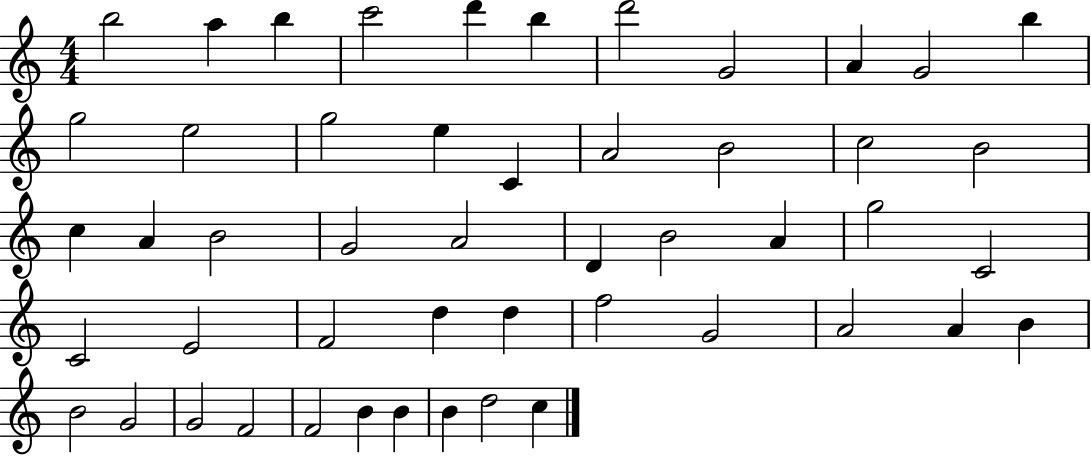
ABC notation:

X:1
T:
M:4/4
L:1/8
K:C
b4 a2 b2 | c'4 d'2 b2 | d'4 G4 | A2 G4 b2 |
g4 e4 | g4 e2 C2 | A4 B4 | c4 B4 |
c2 A2 B4 | G4 A4 | D2 B4 A2 | g4 C4 |
C4 E4 | F4 d2 d2 | f4 G4 | A4 A2 B2 |
B4 G4 | G4 F4 | F4 B2 B2 | B2 d4 c2 |]